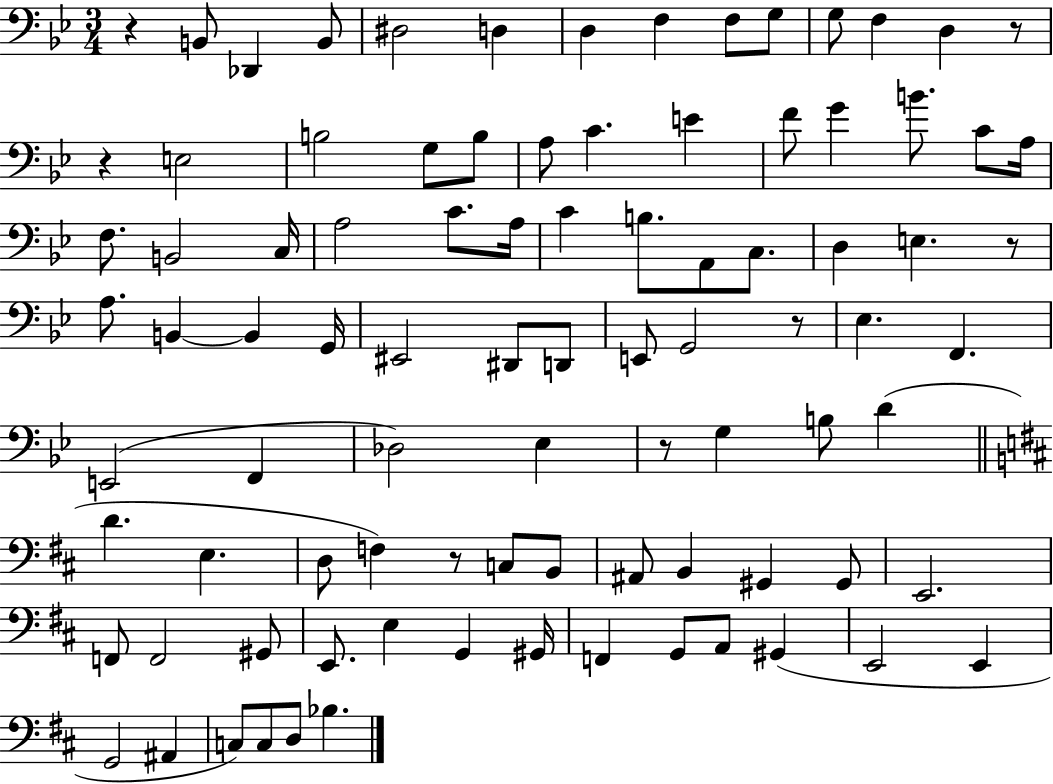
X:1
T:
M:3/4
L:1/8
K:Bb clef=bass
z2 =B,, _D,,2 =B,, | ^D,4 =D,2 | D,2 F,2 F, G, | G, F,2 D,2 z |
z2 =E,4 | =B,4 G, =B, | A, C3 =E2 | F G2 =B3/2 C A,/2 |
F,3/2 =B,,4 C,/2 | A,4 C3/2 A,/2 | C2 =B,3/2 A,, C,3/2 | D,2 =E,3 z |
A,3/2 =B,,2- =B,,2 G,,/2 | ^E,,4 ^D,, =D,, | =E,, G,,4 z | E,3 F,,3 |
(=E,,4 F,,2 | _D,4) E,2 | z G,2 =B, (D2 ||
K:D clef=bass
D3 E,3 | D, =F,2) z =C, B,, | ^A,, B,,2 ^G,,2 ^G,, | E,,6 |
=F,, =F,,4 ^G,, | E,,3/2 E,2 G,,2 ^G,,/2 | =F,,2 G,, A,, (^G,,2 | E,,4 E,,2 |
G,,4 ^A,,2 | =C,) =C, D, _B,3 |]